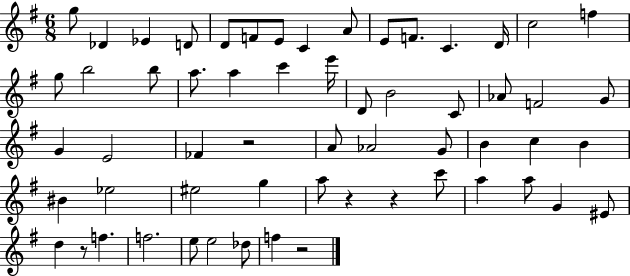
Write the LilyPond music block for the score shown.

{
  \clef treble
  \numericTimeSignature
  \time 6/8
  \key g \major
  g''8 des'4 ees'4 d'8 | d'8 f'8 e'8 c'4 a'8 | e'8 f'8. c'4. d'16 | c''2 f''4 | \break g''8 b''2 b''8 | a''8. a''4 c'''4 e'''16 | d'8 b'2 c'8 | aes'8 f'2 g'8 | \break g'4 e'2 | fes'4 r2 | a'8 aes'2 g'8 | b'4 c''4 b'4 | \break bis'4 ees''2 | eis''2 g''4 | a''8 r4 r4 c'''8 | a''4 a''8 g'4 eis'8 | \break d''4 r8 f''4. | f''2. | e''8 e''2 des''8 | f''4 r2 | \break \bar "|."
}